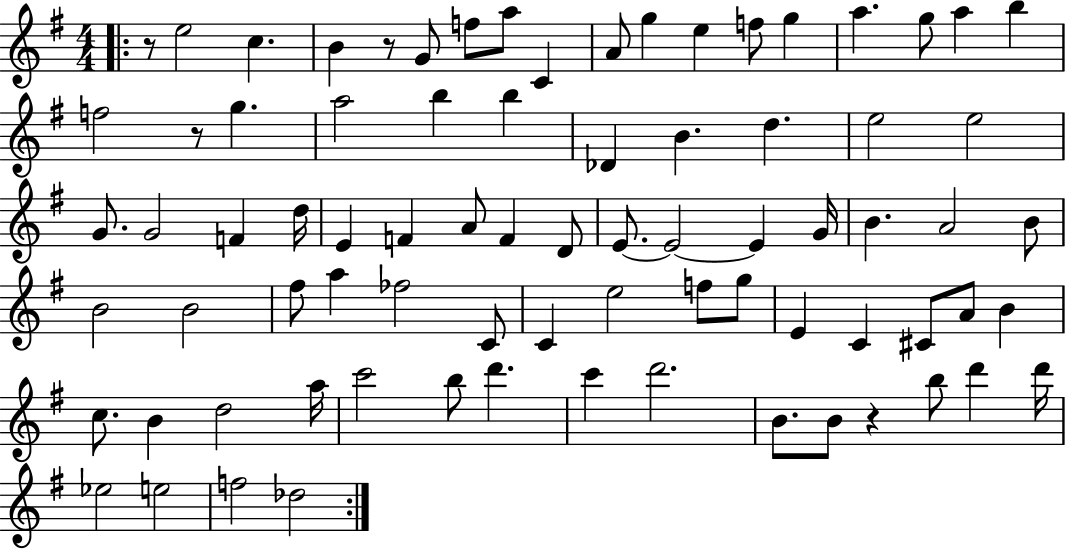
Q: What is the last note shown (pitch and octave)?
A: Db5